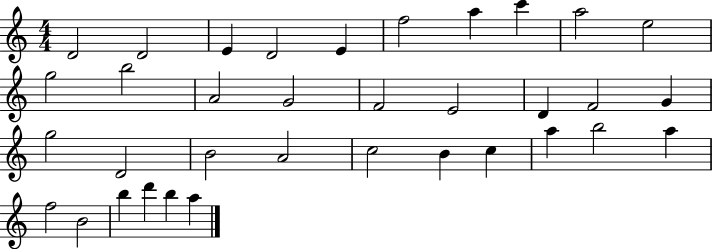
X:1
T:
M:4/4
L:1/8
K:C
D4 D4 | E2 D4 E2 | f4 a2 c'2 | a4 e4 |
g4 b4 | A4 G4 | F4 E4 | D2 F4 G2 |
g4 D4 | B4 A4 | c4 B2 c2 | a2 b4 a2 |
f4 B4 | b2 d'2 b2 a2 |]